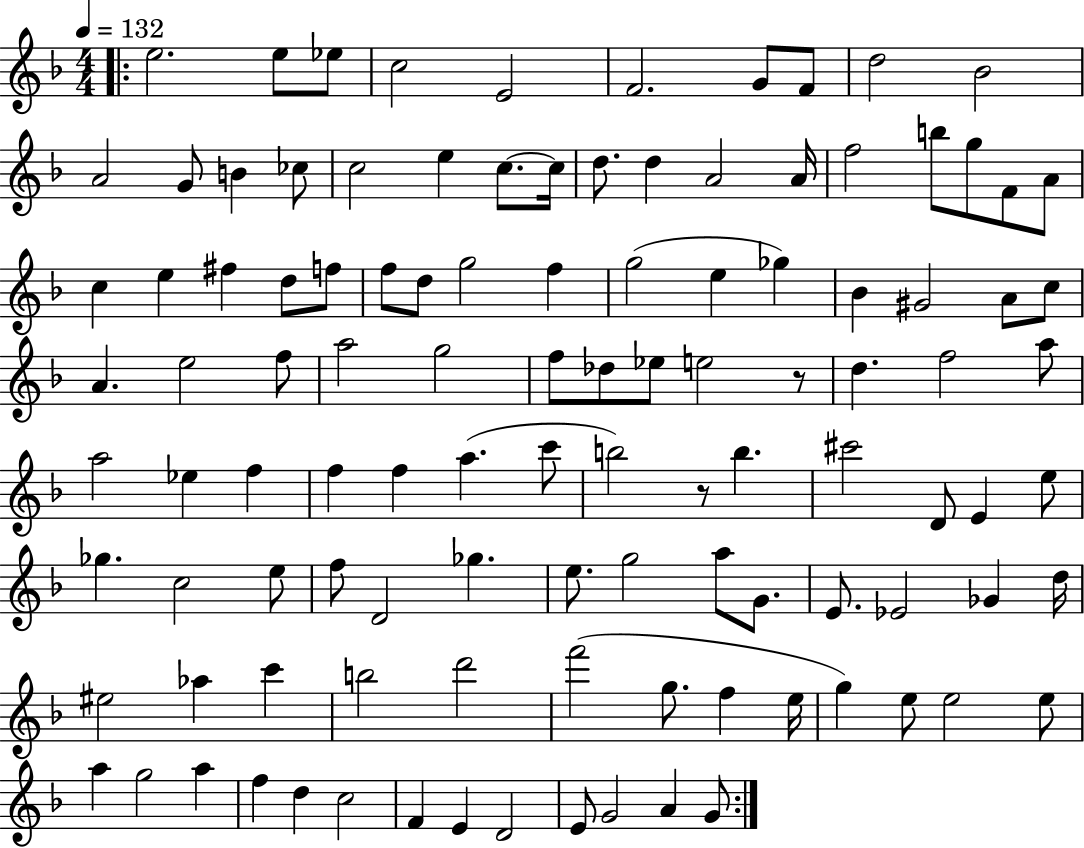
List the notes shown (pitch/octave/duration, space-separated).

E5/h. E5/e Eb5/e C5/h E4/h F4/h. G4/e F4/e D5/h Bb4/h A4/h G4/e B4/q Cb5/e C5/h E5/q C5/e. C5/s D5/e. D5/q A4/h A4/s F5/h B5/e G5/e F4/e A4/e C5/q E5/q F#5/q D5/e F5/e F5/e D5/e G5/h F5/q G5/h E5/q Gb5/q Bb4/q G#4/h A4/e C5/e A4/q. E5/h F5/e A5/h G5/h F5/e Db5/e Eb5/e E5/h R/e D5/q. F5/h A5/e A5/h Eb5/q F5/q F5/q F5/q A5/q. C6/e B5/h R/e B5/q. C#6/h D4/e E4/q E5/e Gb5/q. C5/h E5/e F5/e D4/h Gb5/q. E5/e. G5/h A5/e G4/e. E4/e. Eb4/h Gb4/q D5/s E#5/h Ab5/q C6/q B5/h D6/h F6/h G5/e. F5/q E5/s G5/q E5/e E5/h E5/e A5/q G5/h A5/q F5/q D5/q C5/h F4/q E4/q D4/h E4/e G4/h A4/q G4/e